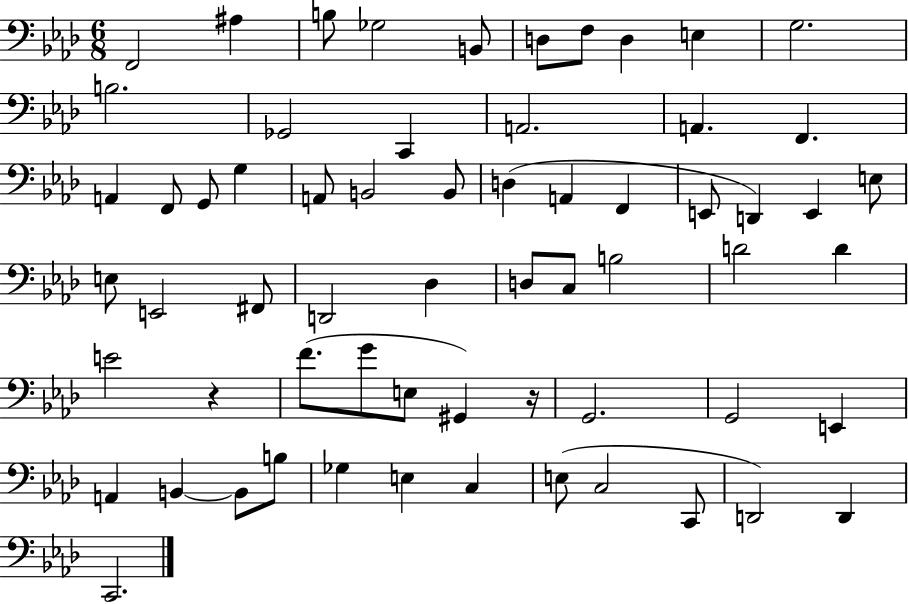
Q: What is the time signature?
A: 6/8